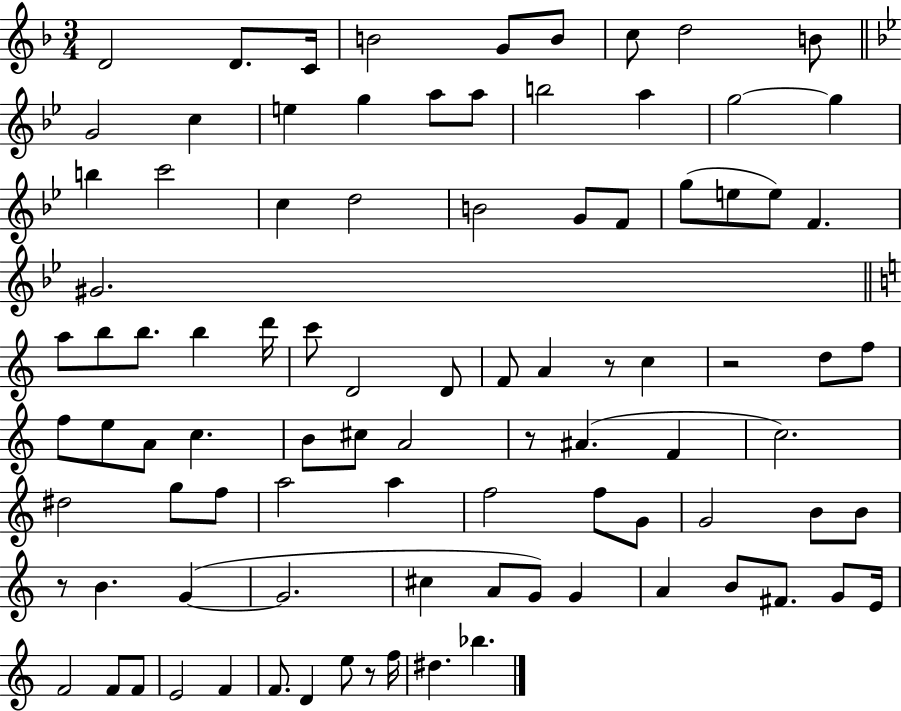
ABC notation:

X:1
T:
M:3/4
L:1/8
K:F
D4 D3/2 C/2 | =B4 G =B | c d4 =B ||
K:Gm
G4 c2 | =e2 g2 a a | =b4 a2 | g4- g2 |
=b2 c'4 | c2 d4 | =B4 G F | (g =e =e) F3 |
^G6 ||
K:C
a b b3/2 b2 d'/2 | c' D4 D | F A2 z c2 | z4 d f |
f e A c3 | B ^c A4 | z (^A3 F2 | c6) |
^d4 g f | a4 a2 | f4 f G | G4 B B |
z B3 (G2- | G6 | ^c2 A G) G2 | A2 B ^F3/2 G E/2 |
F4 F F | E4 F2 | F3/2 D2 e z f/2 | ^d3 _b3 |]